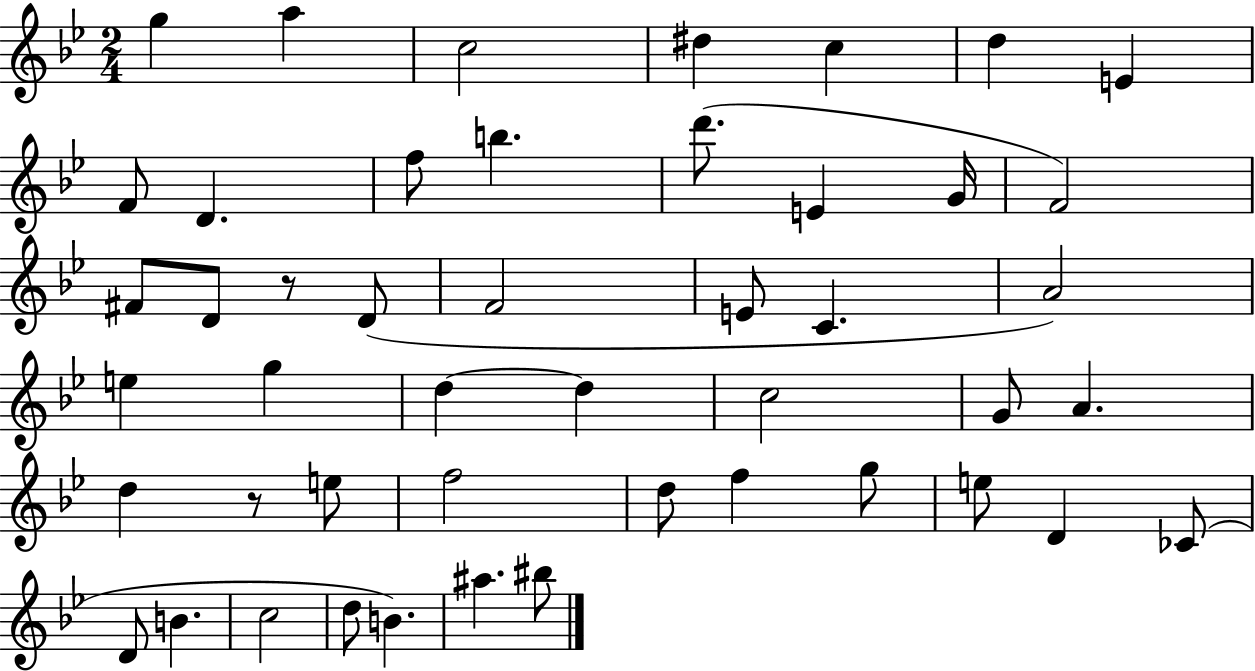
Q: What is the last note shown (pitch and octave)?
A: B#5